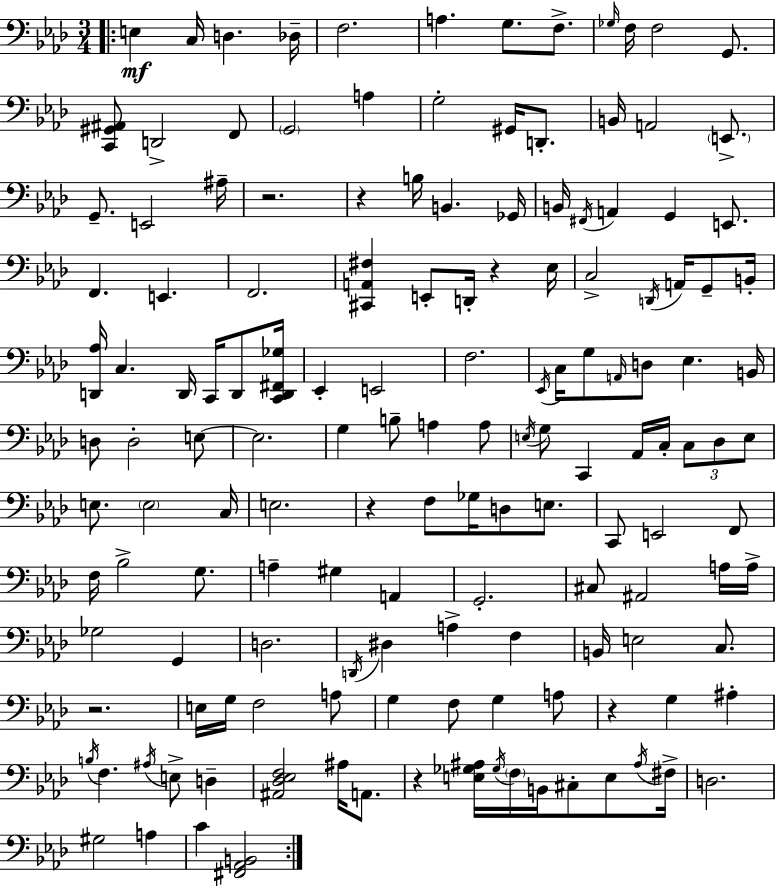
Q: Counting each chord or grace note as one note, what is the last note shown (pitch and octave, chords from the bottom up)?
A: [F#2,Ab2,B2]